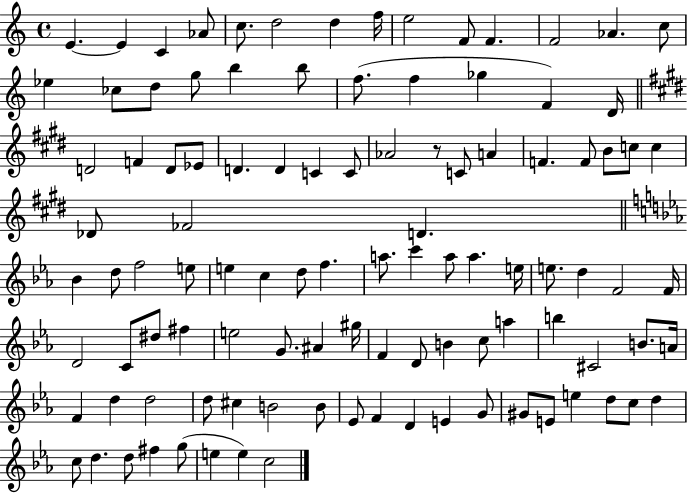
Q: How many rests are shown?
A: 1